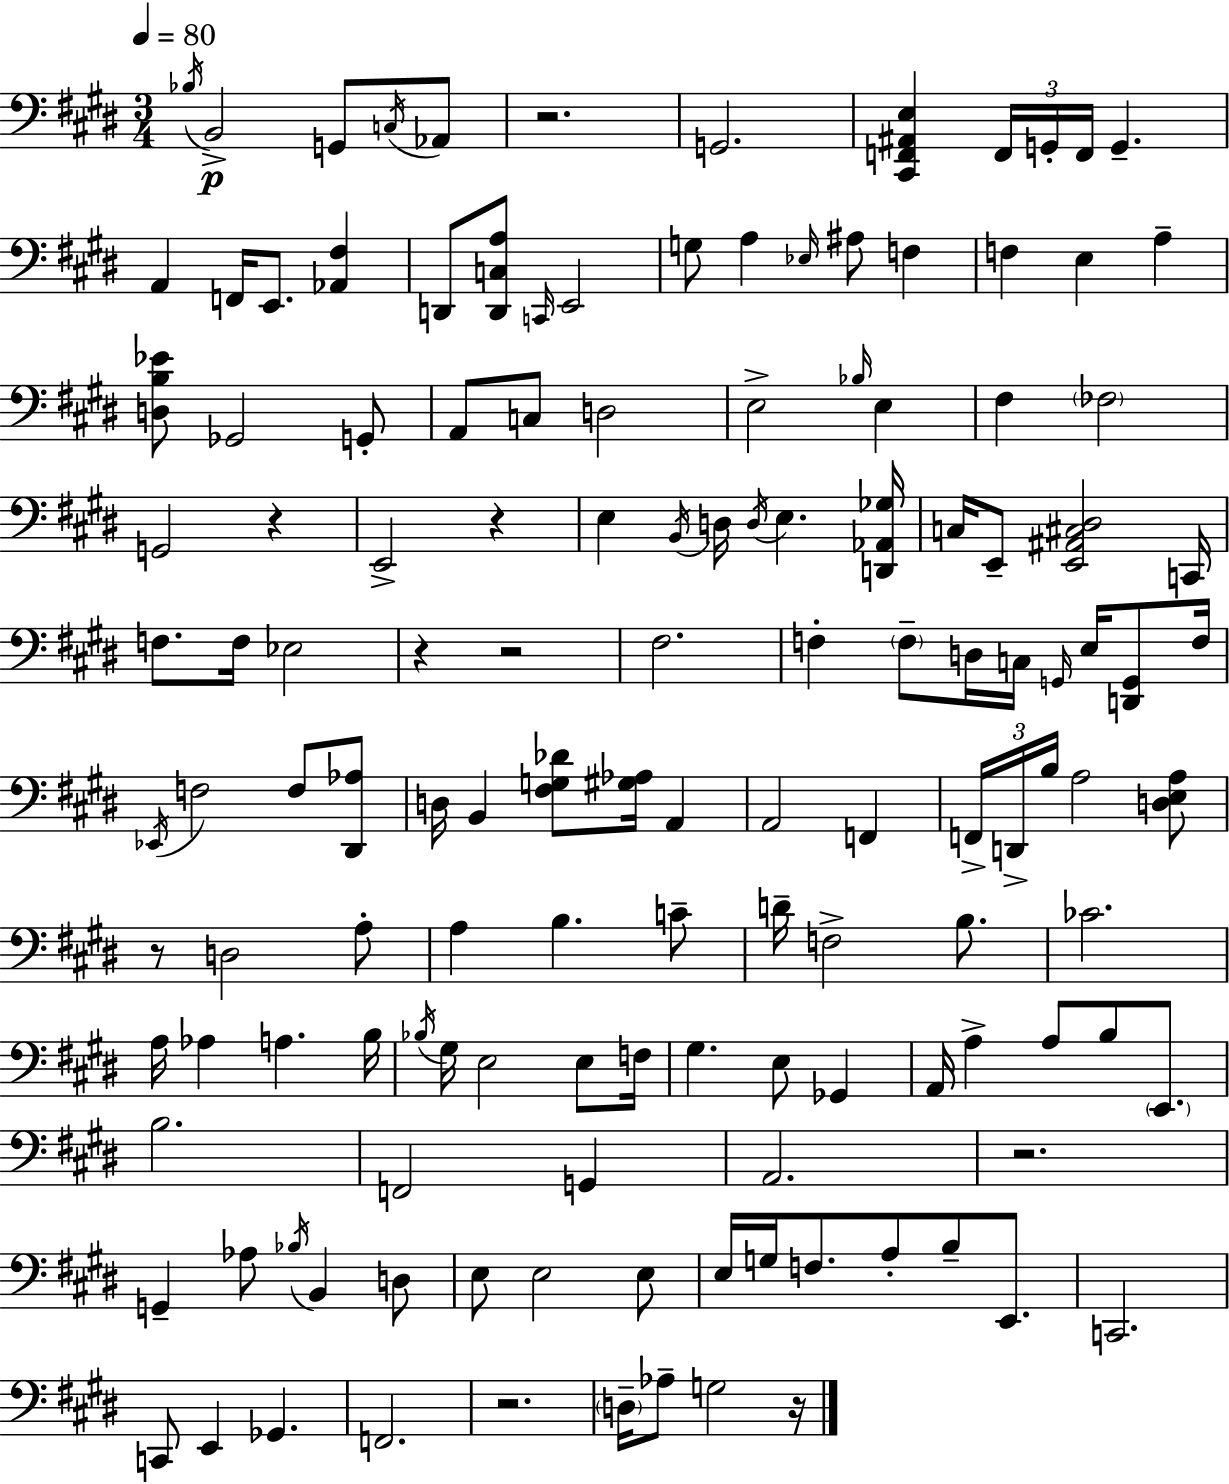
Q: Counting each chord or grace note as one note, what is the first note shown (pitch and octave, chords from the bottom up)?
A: Bb3